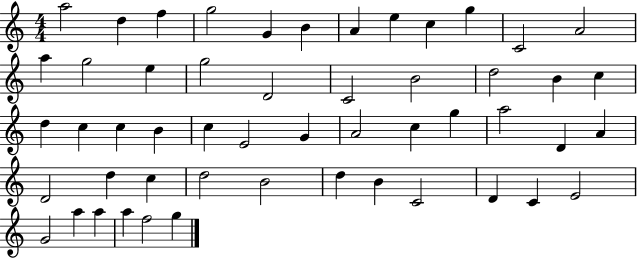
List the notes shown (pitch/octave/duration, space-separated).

A5/h D5/q F5/q G5/h G4/q B4/q A4/q E5/q C5/q G5/q C4/h A4/h A5/q G5/h E5/q G5/h D4/h C4/h B4/h D5/h B4/q C5/q D5/q C5/q C5/q B4/q C5/q E4/h G4/q A4/h C5/q G5/q A5/h D4/q A4/q D4/h D5/q C5/q D5/h B4/h D5/q B4/q C4/h D4/q C4/q E4/h G4/h A5/q A5/q A5/q F5/h G5/q